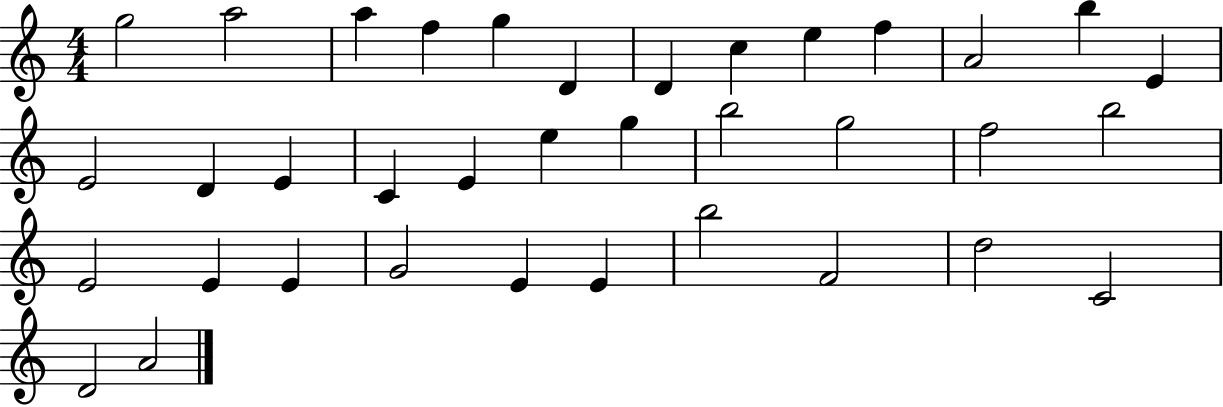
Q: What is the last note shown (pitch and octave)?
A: A4